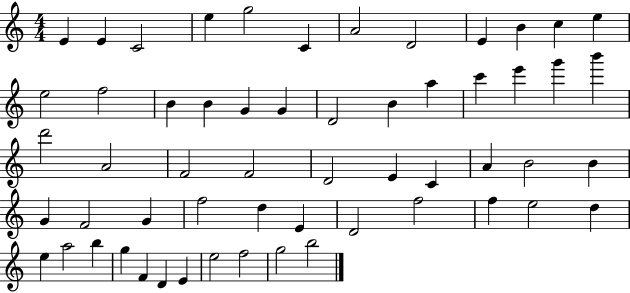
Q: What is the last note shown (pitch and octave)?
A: B5